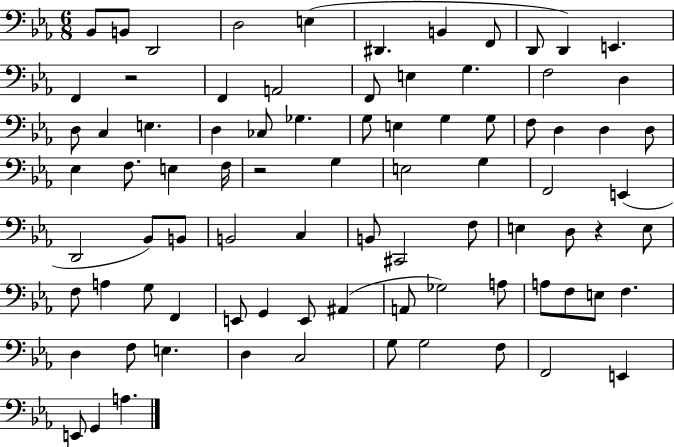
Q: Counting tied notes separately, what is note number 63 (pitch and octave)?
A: Gb3